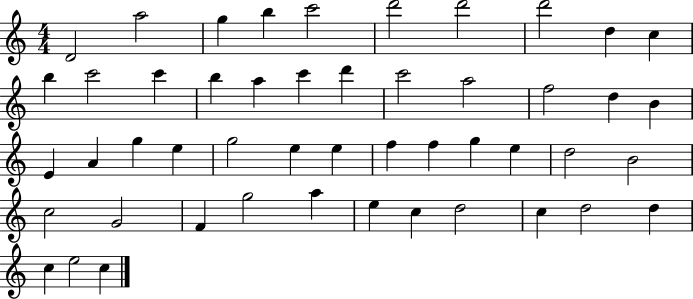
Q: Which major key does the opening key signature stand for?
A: C major